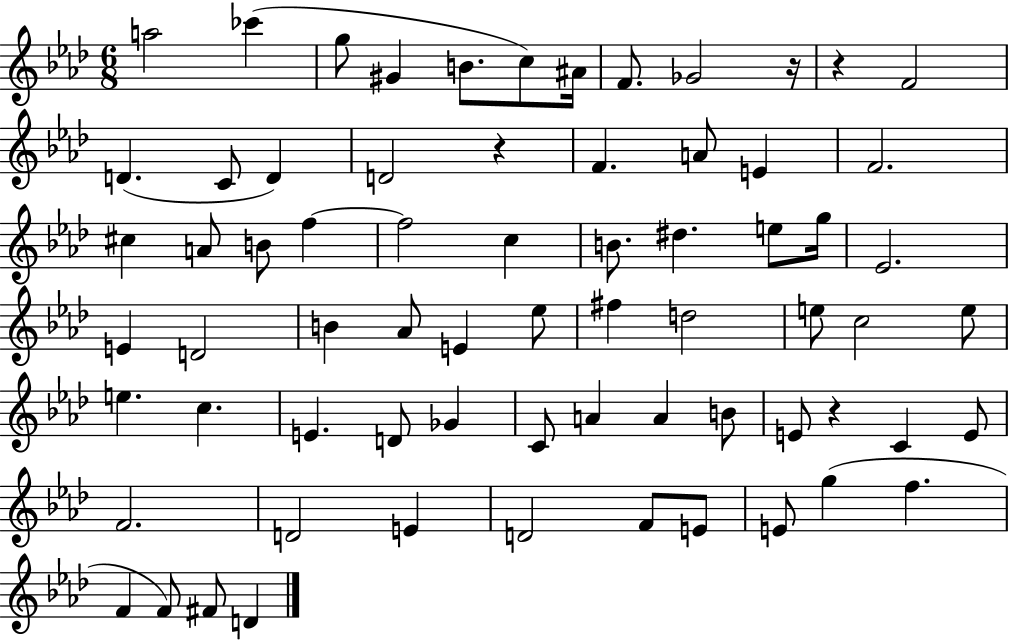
{
  \clef treble
  \numericTimeSignature
  \time 6/8
  \key aes \major
  a''2 ces'''4( | g''8 gis'4 b'8. c''8) ais'16 | f'8. ges'2 r16 | r4 f'2 | \break d'4.( c'8 d'4) | d'2 r4 | f'4. a'8 e'4 | f'2. | \break cis''4 a'8 b'8 f''4~ | f''2 c''4 | b'8. dis''4. e''8 g''16 | ees'2. | \break e'4 d'2 | b'4 aes'8 e'4 ees''8 | fis''4 d''2 | e''8 c''2 e''8 | \break e''4. c''4. | e'4. d'8 ges'4 | c'8 a'4 a'4 b'8 | e'8 r4 c'4 e'8 | \break f'2. | d'2 e'4 | d'2 f'8 e'8 | e'8 g''4( f''4. | \break f'4 f'8) fis'8 d'4 | \bar "|."
}